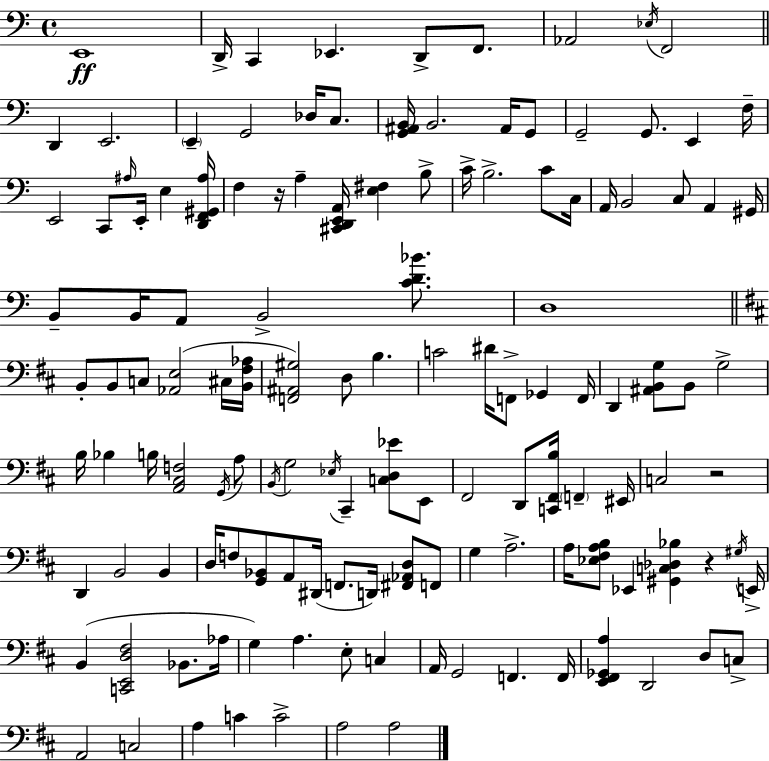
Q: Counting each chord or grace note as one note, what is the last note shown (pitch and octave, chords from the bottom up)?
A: A3